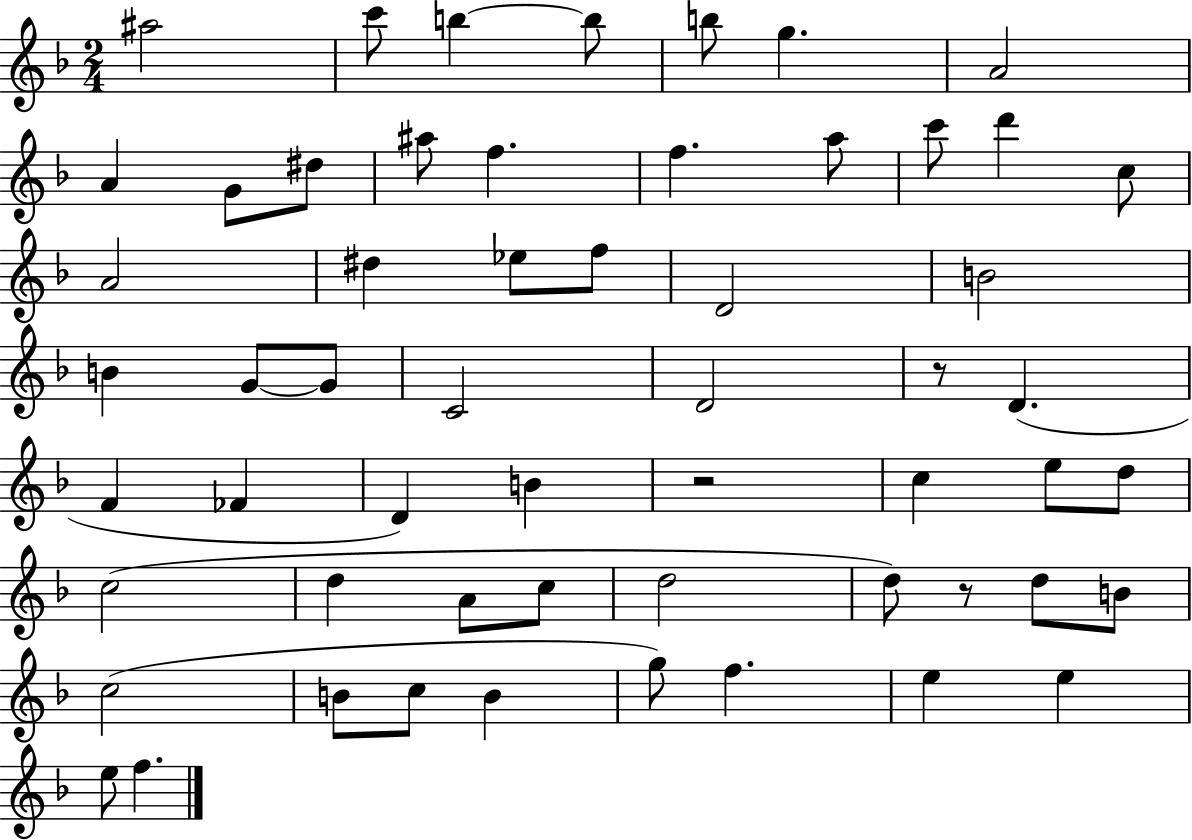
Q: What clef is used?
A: treble